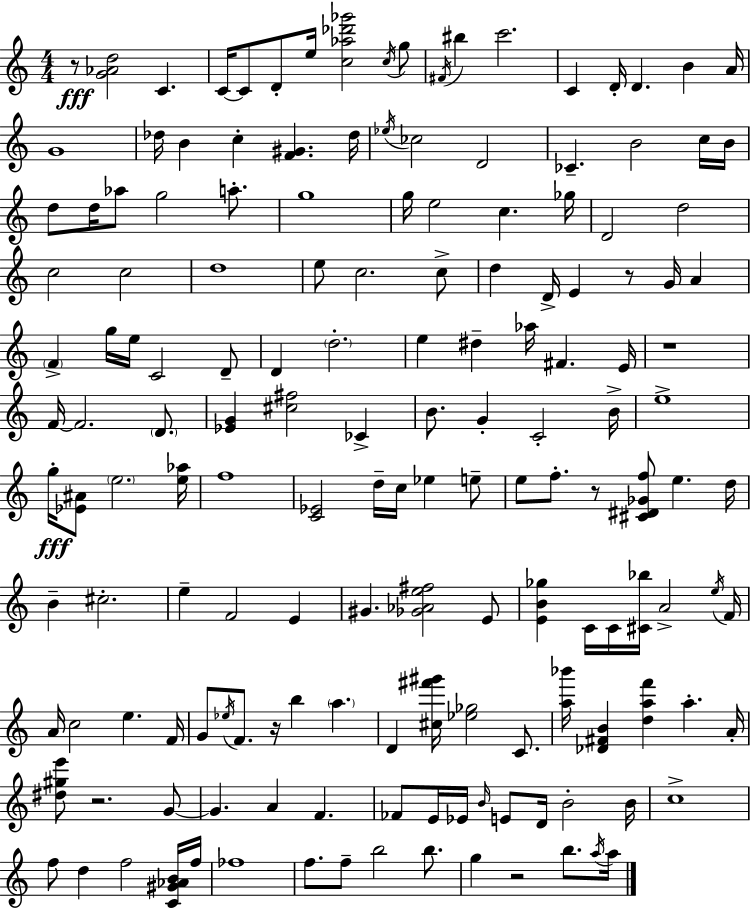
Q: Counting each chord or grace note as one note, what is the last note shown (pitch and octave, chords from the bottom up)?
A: A5